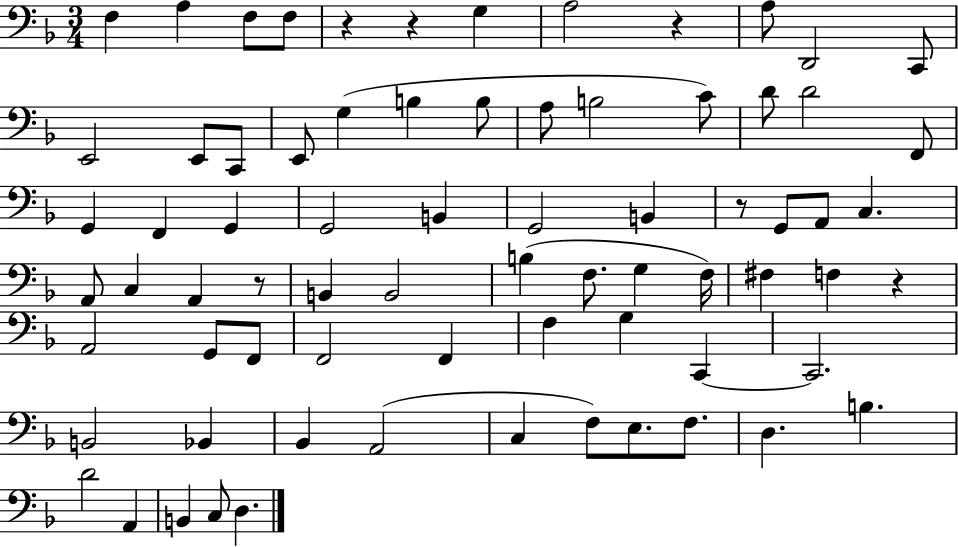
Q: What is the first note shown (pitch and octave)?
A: F3